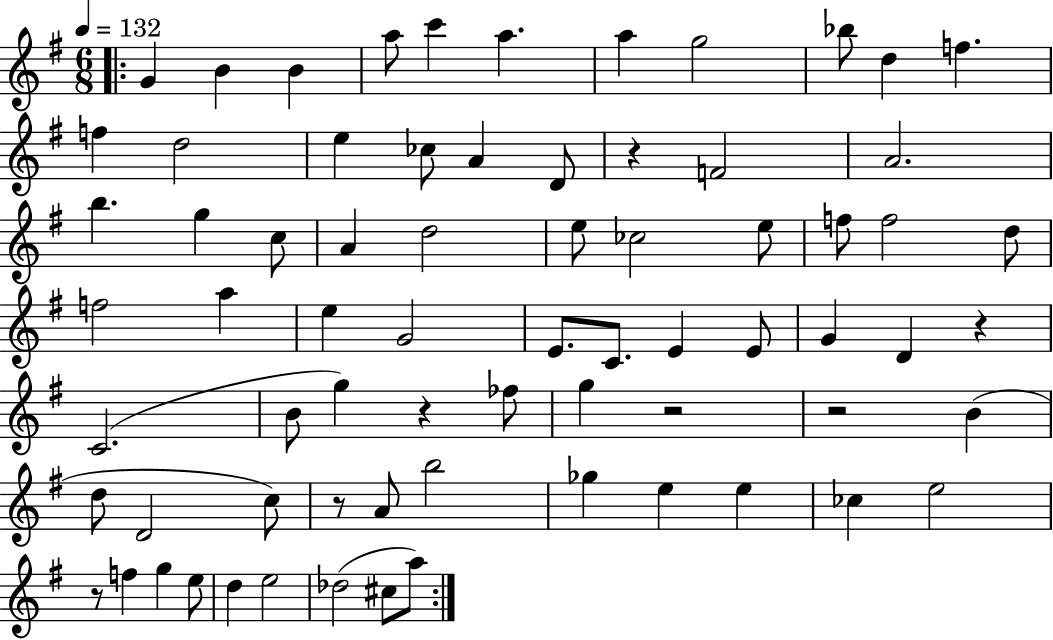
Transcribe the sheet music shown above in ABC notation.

X:1
T:
M:6/8
L:1/8
Q:1/4=132
K:G
|: G2 B2 B2 | a c'2 a3 | a2 g4 | _b d2 =f3 |
=f2 d4 | e2 _c A2 D | z2 =F4 | A6 |
b3 g2 c | A2 d4 | e _c4 e | =f =f4 d |
=f4 a2 | e2 G4 | E3/2 C3/2 E2 E | G2 D2 z2 |
(C6 | B g2) z2 _f | g2 z4 | z4 (B2 |
d D4 c) | z A b4 | _g2 e2 e2 | _c2 e4 |
z =f2 g2 e | d2 e4 | (_d4 ^c a) :|